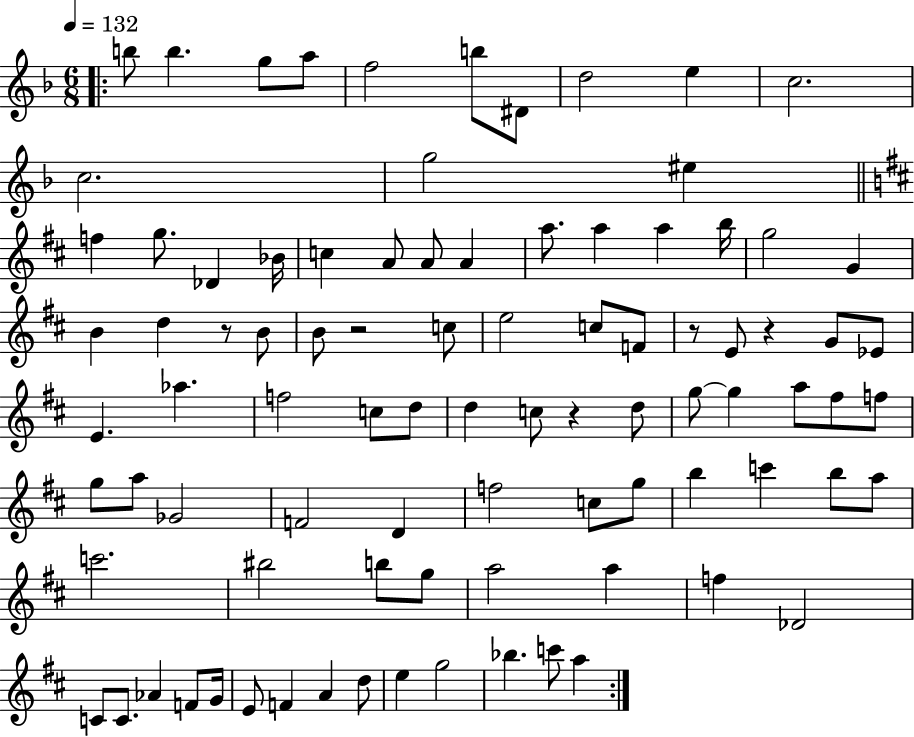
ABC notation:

X:1
T:
M:6/8
L:1/8
Q:1/4=132
K:F
|: =b =b3 g a | f4 =b ^D | d4 e2 | c6 |
c6 | g4 ^e2 ||
K:D
=f2 g3/2 _D2 _B/2 | =c2 A A A2 | a3/2 a2 a2 b/2 | g4 G2 |
B2 d2 z B | B z4 =c | e4 =c =F | z E z2 G _E |
E3 _a3 | =f4 =c d | d2 =c z2 d | g- g2 a f =f |
g a _G4 | =F4 D2 | =f4 =c g | b2 =c'2 b a |
=c'6 | ^b4 =b g | a4 a2 | =f2 _D4 |
=C =C3/2 _A2 =F G/2 | E =F2 A2 d | e2 g4 | _b3 =c' a2 :|